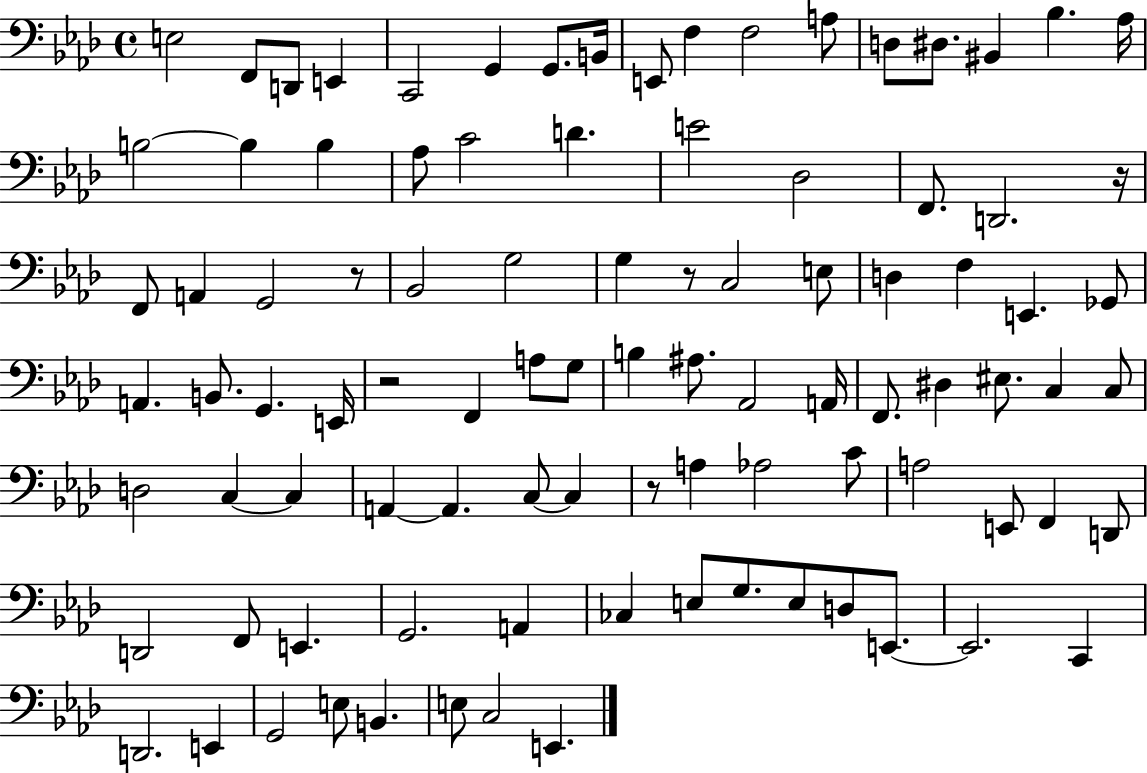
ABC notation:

X:1
T:
M:C
L:1/8
K:Ab clef=bass
=E,4 F,, =D,, =E,,2 | C,,4 G,,2 G,,3/2 =B,,/2 | =E,, F,2 F,4 =A, | =D, ^D,3/2 ^B,,2 _B,3 A,/2 |
=B,4- =B,2 =B,2 | A, C4 =D3 | =E4 D,4 | F,,3/2 =D,,6 z/2 |
F,, =A,,2 G,,4 z | B,,4 G,4 | G,2 z C,4 =E, | =D,2 F,2 =E,,3 _G,, |
=A,,3 =B,,3/2 G,,3 =E,,/2 | z4 F,,2 =A, G, | =B,2 ^A,3/2 _A,,4 =A,,/2 | F,,3/2 ^D,2 ^E,3/2 C,2 C, |
=D,4 C,2- C,2 | =A,,2- =A,,3 C,- C,2 | z =A,2 _A,4 C | =A,4 =E,, F,,2 =D,, |
=D,,4 F,, =E,,3 | G,,6 =A,,2 | _C,2 =E, G,3/2 =E, =D, =E,,3/2- | =E,,6 C,,2 |
=D,,6 =E,,2 | G,,4 =E, =B,,3 | =E, C,4 =E,,3 |]